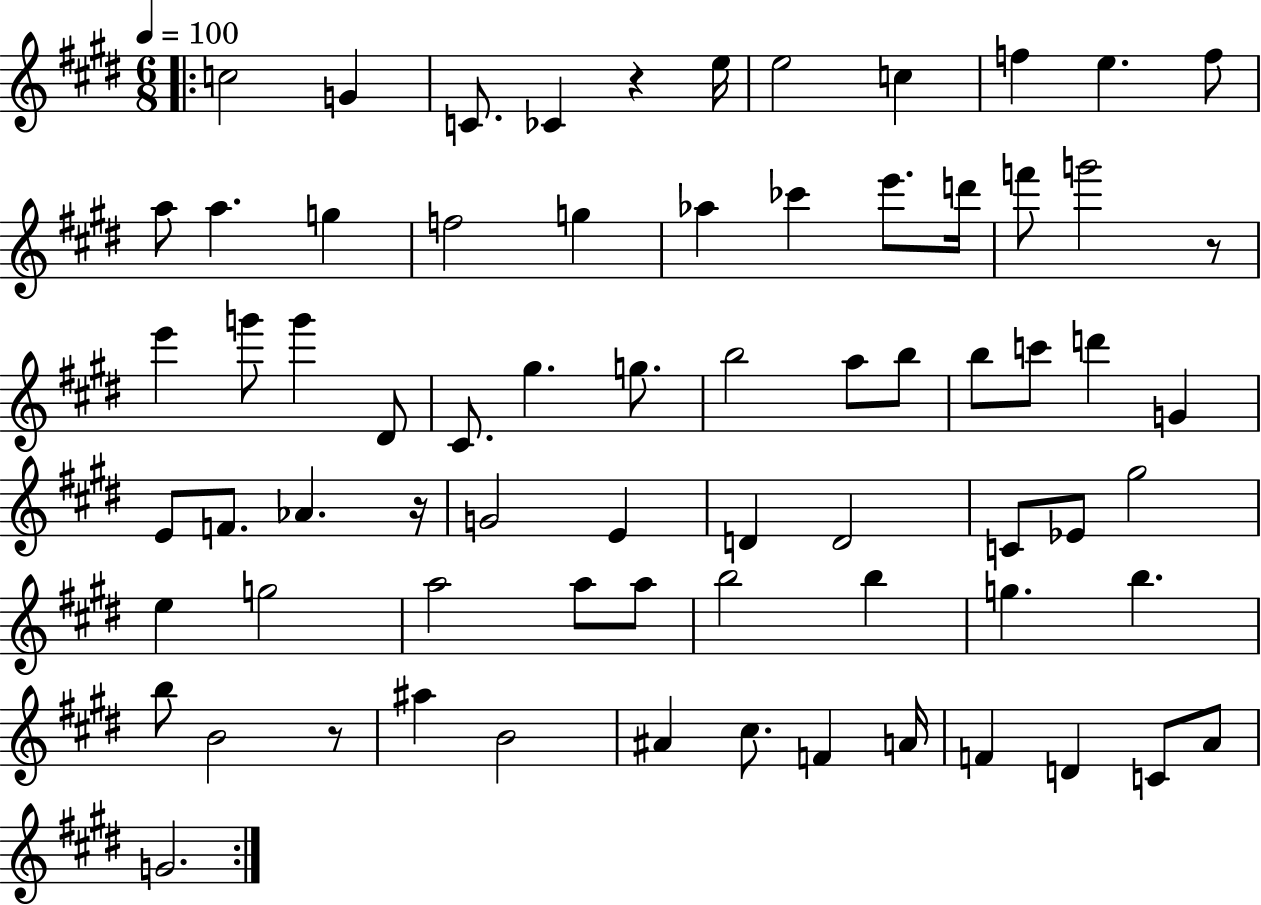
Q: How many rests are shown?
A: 4